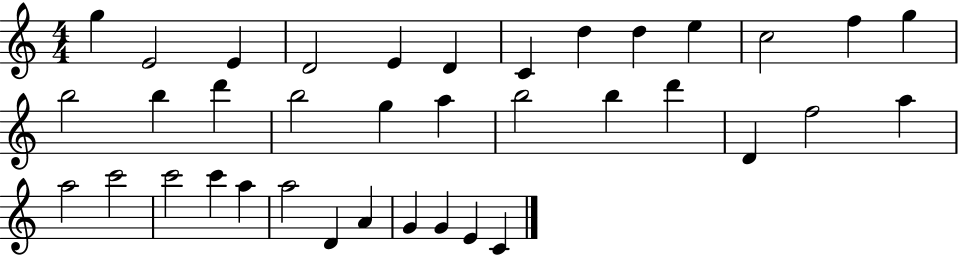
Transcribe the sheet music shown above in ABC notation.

X:1
T:
M:4/4
L:1/8
K:C
g2 E4 E2 | D4 E2 D2 | C2 d2 d2 e2 | c4 f2 g2 |
b4 b2 d'2 | b4 g2 a2 | b4 b2 d'2 | D2 f4 a2 |
a4 c'4 | c'4 c'2 a2 | a4 D2 A2 | G2 G2 E2 C2 |]